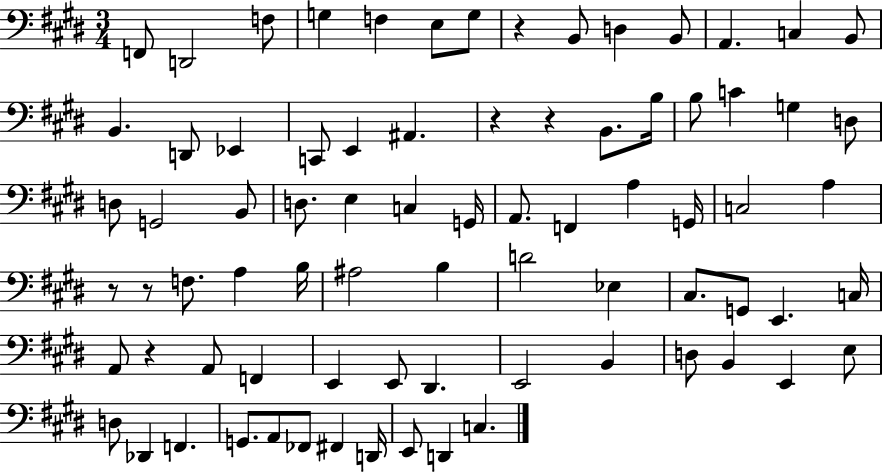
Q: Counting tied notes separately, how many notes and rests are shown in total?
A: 78